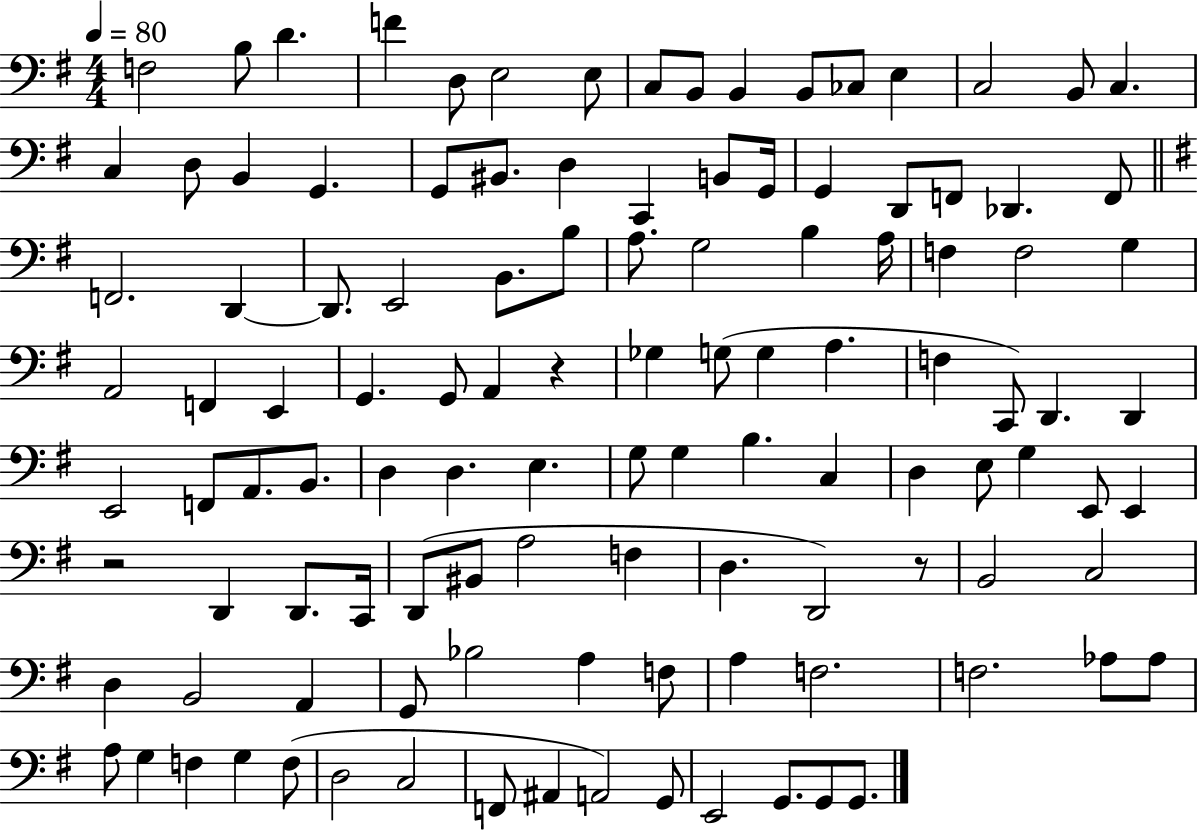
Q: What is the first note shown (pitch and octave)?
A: F3